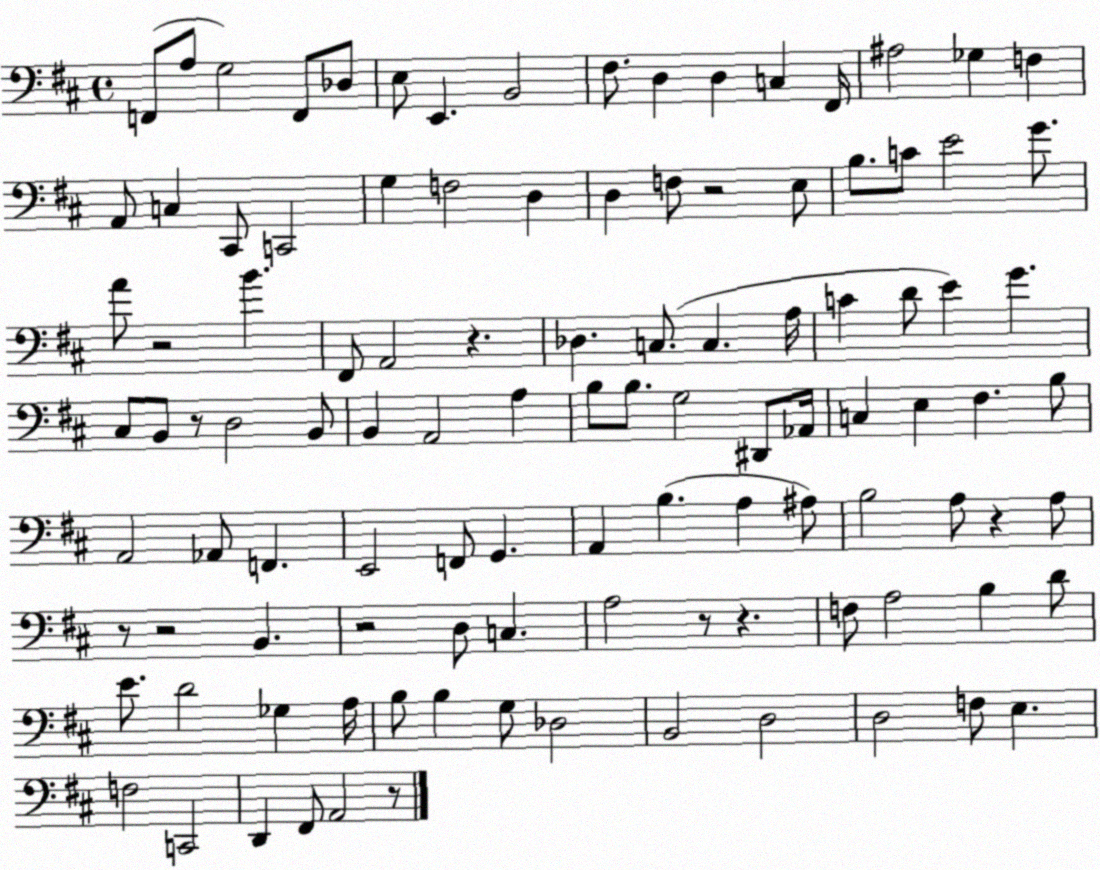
X:1
T:
M:C
L:1/8
K:D clef=bass
(=F,, A, G,4) =F,, _D, | E, E,,3 B,,4 | F,3/2 D,2 D,2 =C,2 F,,/2 | ^A,4 _G,2 =F,2 |
A,, =C,2 ^C,, =C,,4 | G,2 =F,4 D,2 | D,2 =F, z4 E, | B,3/2 =C E4 G3/2 |
A z4 B3 | F,, A,,4 z3 | _D,3 (=C,3/2 =C,3 A,/2 | =C2 D E2) G3 |
C, B,, z D,4 B,, | B,,2 A,,4 A,2 | B, B,3/2 G,4 ^D,, _A,,/2 | =C,2 E,2 F,3 B, |
A,,4 _A,, =F,,3 | E,,4 =F,, G,,3 | A,,2 (B,3 A,2 ^A,) | B,4 A, z2 A, |
z z4 B,,3 | z4 D, =C,3 | A,4 z z3 | =F, A,4 B,2 D |
E3/2 D4 _G,2 A,/2 | B, B,2 G, _D,4 | B,,4 D,4 | D,4 =F, E,3 |
=F,4 =C,,4 | D,,2 F,, A,,4 z |]